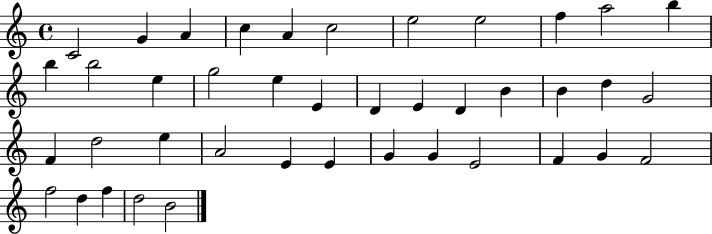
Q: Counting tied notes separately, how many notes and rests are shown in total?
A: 41